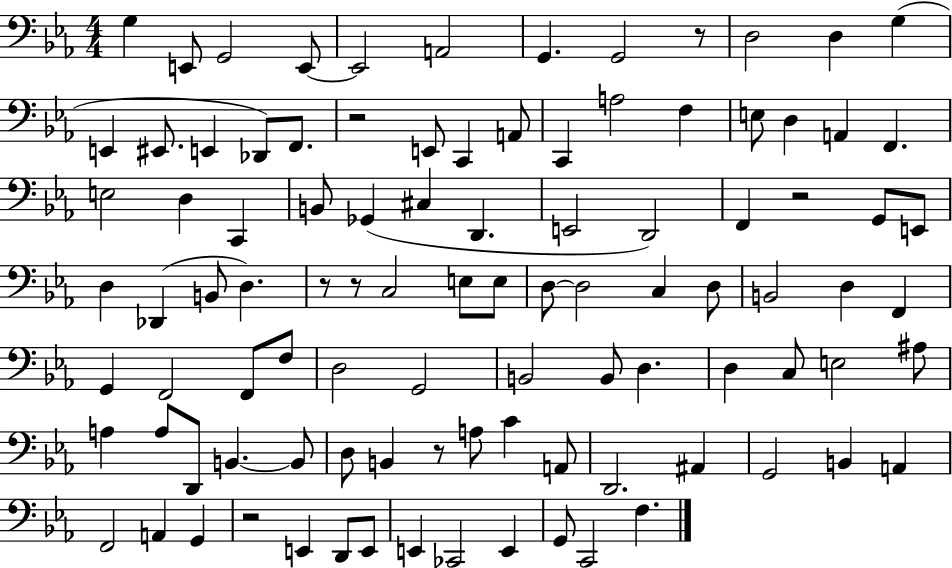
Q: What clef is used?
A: bass